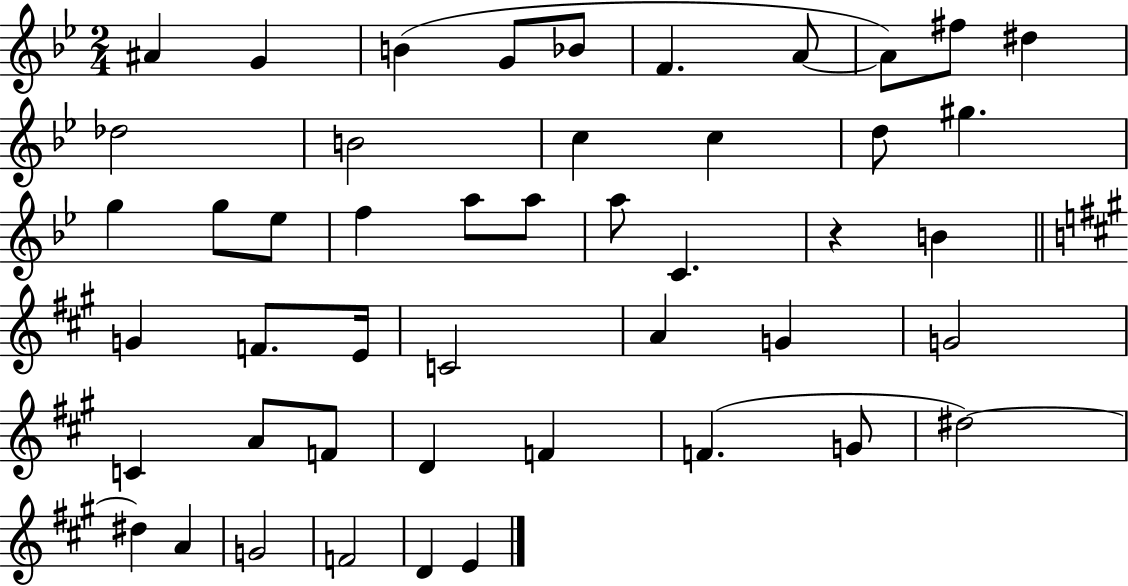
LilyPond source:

{
  \clef treble
  \numericTimeSignature
  \time 2/4
  \key bes \major
  ais'4 g'4 | b'4( g'8 bes'8 | f'4. a'8~ | a'8) fis''8 dis''4 | \break des''2 | b'2 | c''4 c''4 | d''8 gis''4. | \break g''4 g''8 ees''8 | f''4 a''8 a''8 | a''8 c'4. | r4 b'4 | \break \bar "||" \break \key a \major g'4 f'8. e'16 | c'2 | a'4 g'4 | g'2 | \break c'4 a'8 f'8 | d'4 f'4 | f'4.( g'8 | dis''2~) | \break dis''4 a'4 | g'2 | f'2 | d'4 e'4 | \break \bar "|."
}